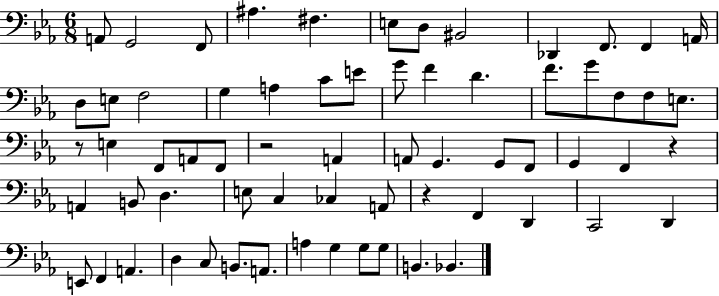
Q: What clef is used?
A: bass